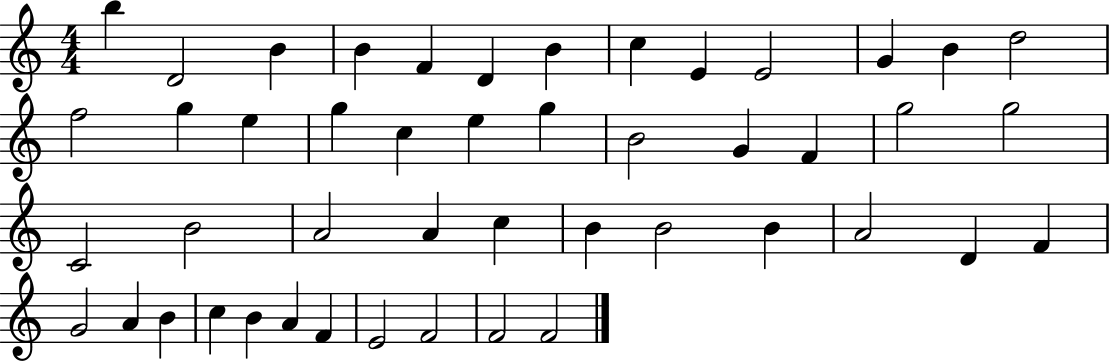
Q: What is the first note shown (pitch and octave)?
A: B5